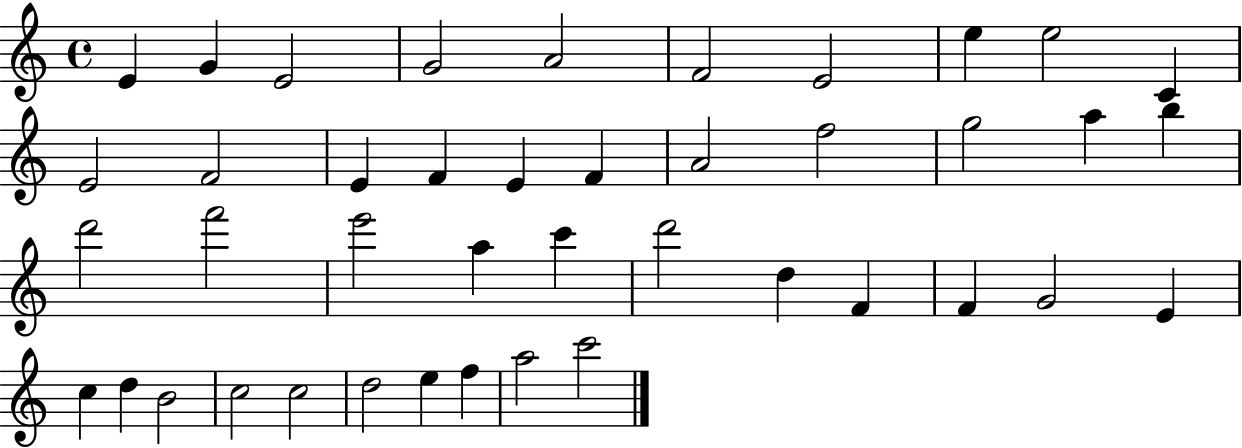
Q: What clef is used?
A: treble